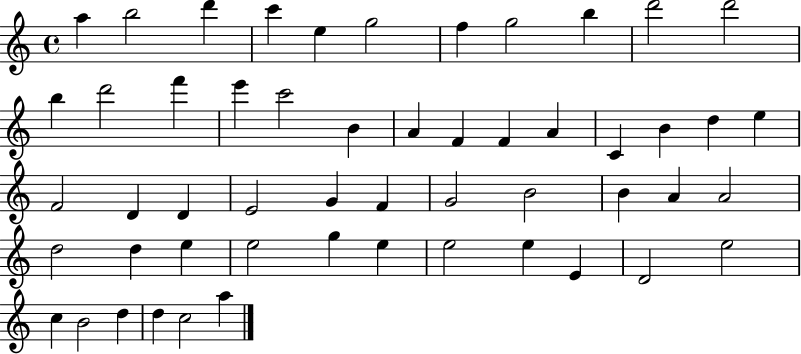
A5/q B5/h D6/q C6/q E5/q G5/h F5/q G5/h B5/q D6/h D6/h B5/q D6/h F6/q E6/q C6/h B4/q A4/q F4/q F4/q A4/q C4/q B4/q D5/q E5/q F4/h D4/q D4/q E4/h G4/q F4/q G4/h B4/h B4/q A4/q A4/h D5/h D5/q E5/q E5/h G5/q E5/q E5/h E5/q E4/q D4/h E5/h C5/q B4/h D5/q D5/q C5/h A5/q